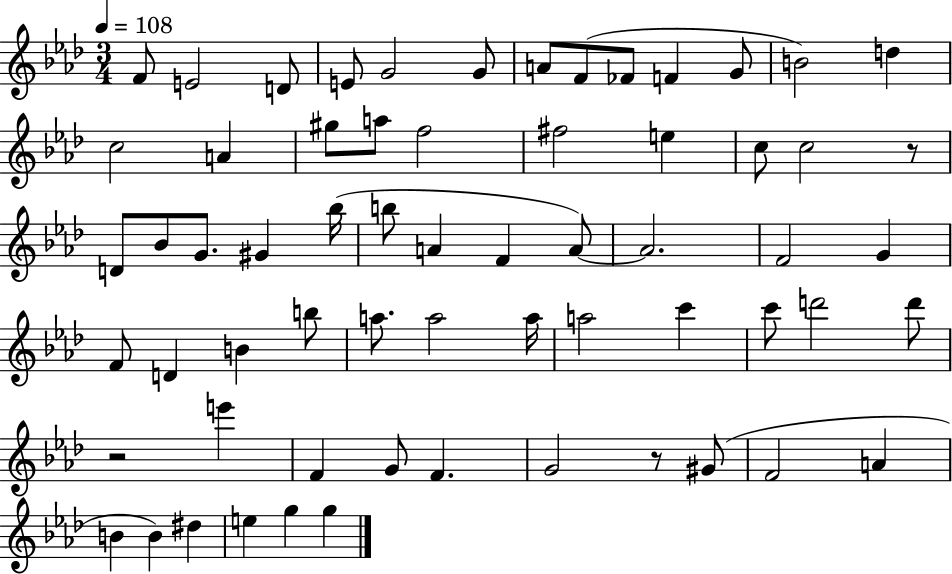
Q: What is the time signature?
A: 3/4